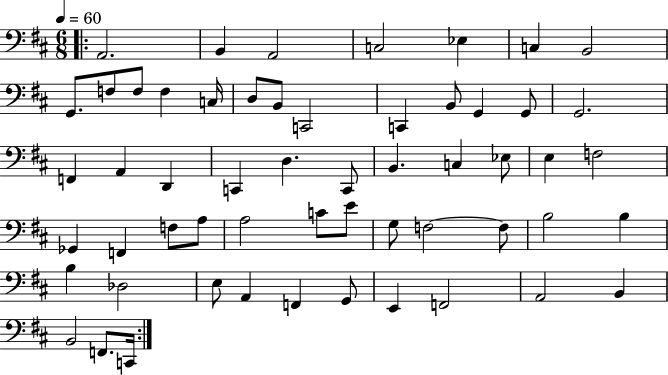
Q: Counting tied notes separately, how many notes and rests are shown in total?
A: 56